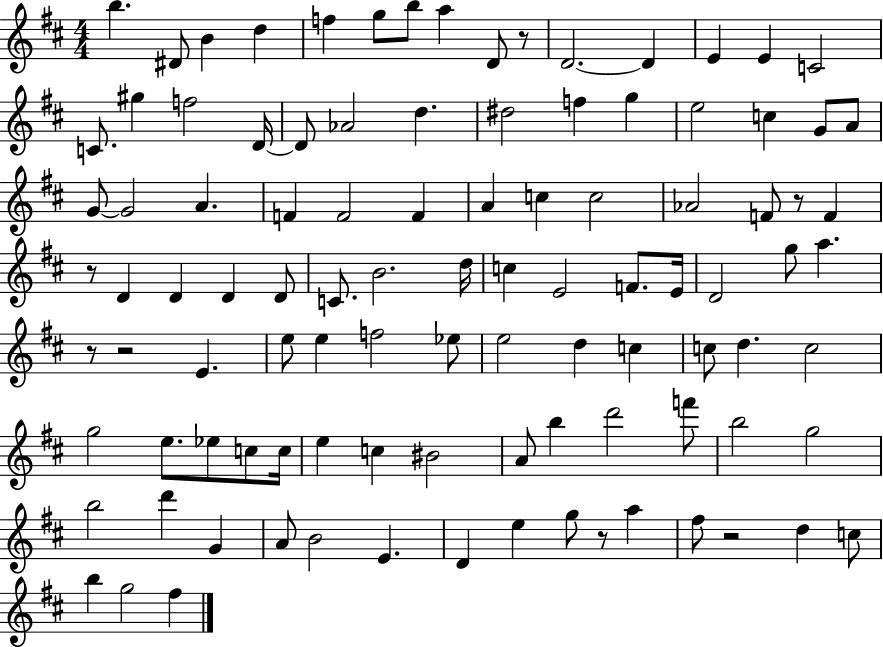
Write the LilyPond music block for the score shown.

{
  \clef treble
  \numericTimeSignature
  \time 4/4
  \key d \major
  b''4. dis'8 b'4 d''4 | f''4 g''8 b''8 a''4 d'8 r8 | d'2.~ d'4 | e'4 e'4 c'2 | \break c'8. gis''4 f''2 d'16~ | d'8 aes'2 d''4. | dis''2 f''4 g''4 | e''2 c''4 g'8 a'8 | \break g'8~ g'2 a'4. | f'4 f'2 f'4 | a'4 c''4 c''2 | aes'2 f'8 r8 f'4 | \break r8 d'4 d'4 d'4 d'8 | c'8. b'2. d''16 | c''4 e'2 f'8. e'16 | d'2 g''8 a''4. | \break r8 r2 e'4. | e''8 e''4 f''2 ees''8 | e''2 d''4 c''4 | c''8 d''4. c''2 | \break g''2 e''8. ees''8 c''8 c''16 | e''4 c''4 bis'2 | a'8 b''4 d'''2 f'''8 | b''2 g''2 | \break b''2 d'''4 g'4 | a'8 b'2 e'4. | d'4 e''4 g''8 r8 a''4 | fis''8 r2 d''4 c''8 | \break b''4 g''2 fis''4 | \bar "|."
}